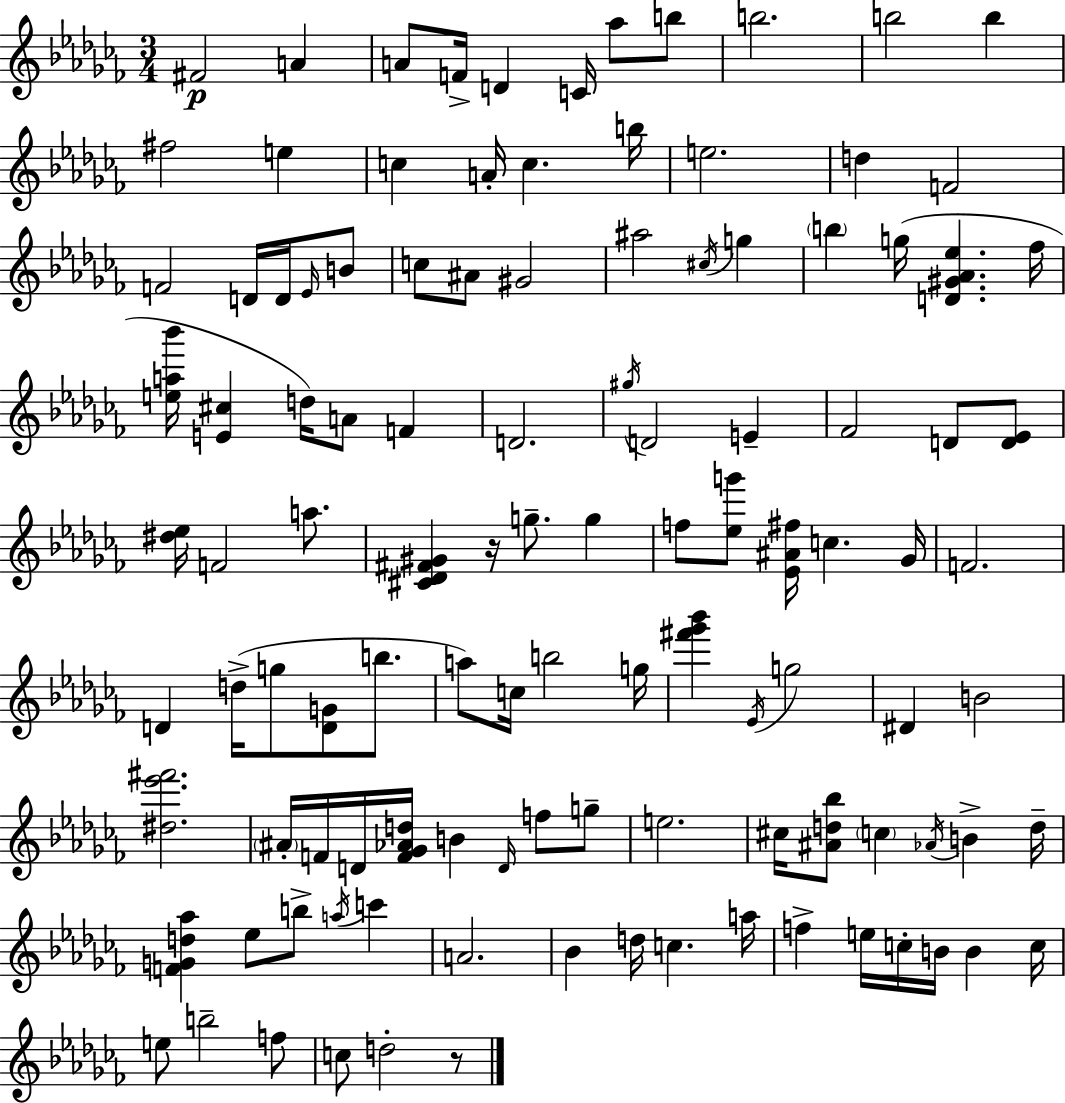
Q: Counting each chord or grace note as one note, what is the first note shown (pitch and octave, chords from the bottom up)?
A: F#4